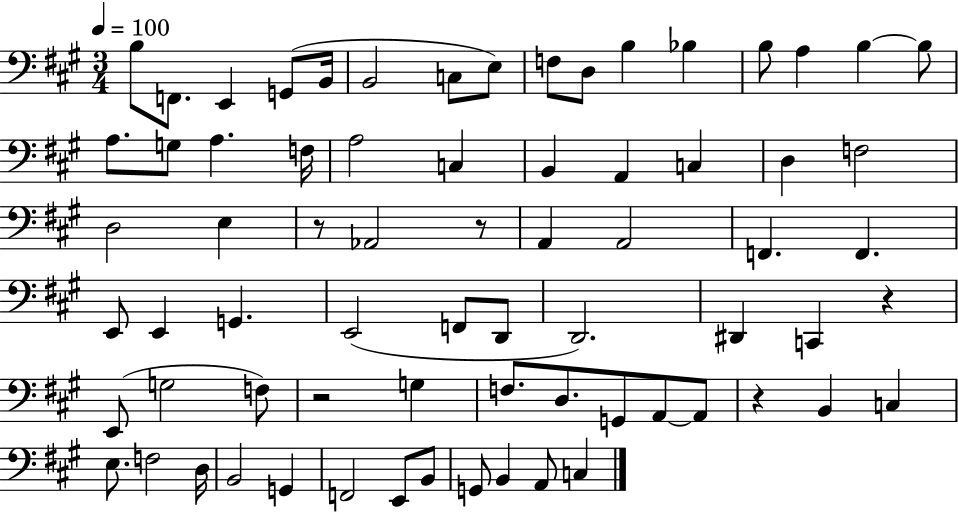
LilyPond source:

{
  \clef bass
  \numericTimeSignature
  \time 3/4
  \key a \major
  \tempo 4 = 100
  b8 f,8. e,4 g,8( b,16 | b,2 c8 e8) | f8 d8 b4 bes4 | b8 a4 b4~ b8 | \break a8. g8 a4. f16 | a2 c4 | b,4 a,4 c4 | d4 f2 | \break d2 e4 | r8 aes,2 r8 | a,4 a,2 | f,4. f,4. | \break e,8 e,4 g,4. | e,2( f,8 d,8 | d,2.) | dis,4 c,4 r4 | \break e,8( g2 f8) | r2 g4 | f8. d8. g,8 a,8~ a,8 | r4 b,4 c4 | \break e8. f2 d16 | b,2 g,4 | f,2 e,8 b,8 | g,8 b,4 a,8 c4 | \break \bar "|."
}